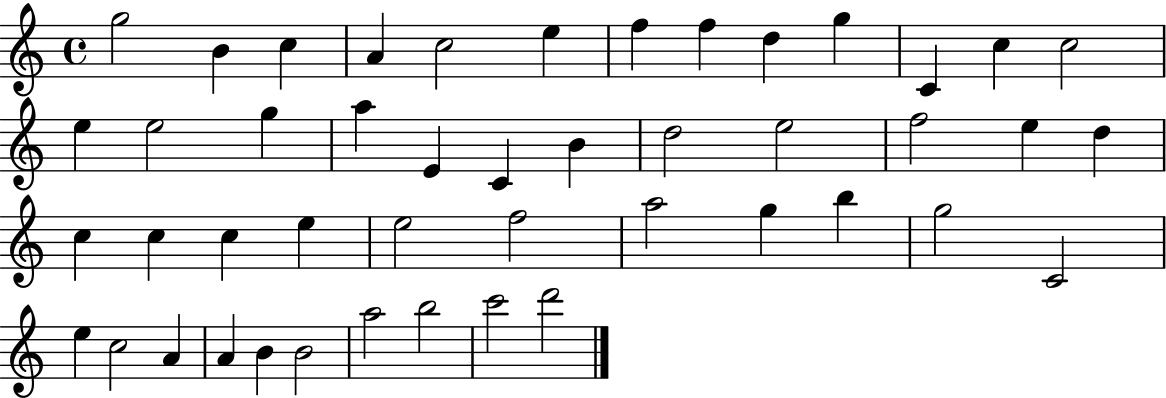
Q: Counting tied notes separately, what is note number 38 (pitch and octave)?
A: C5